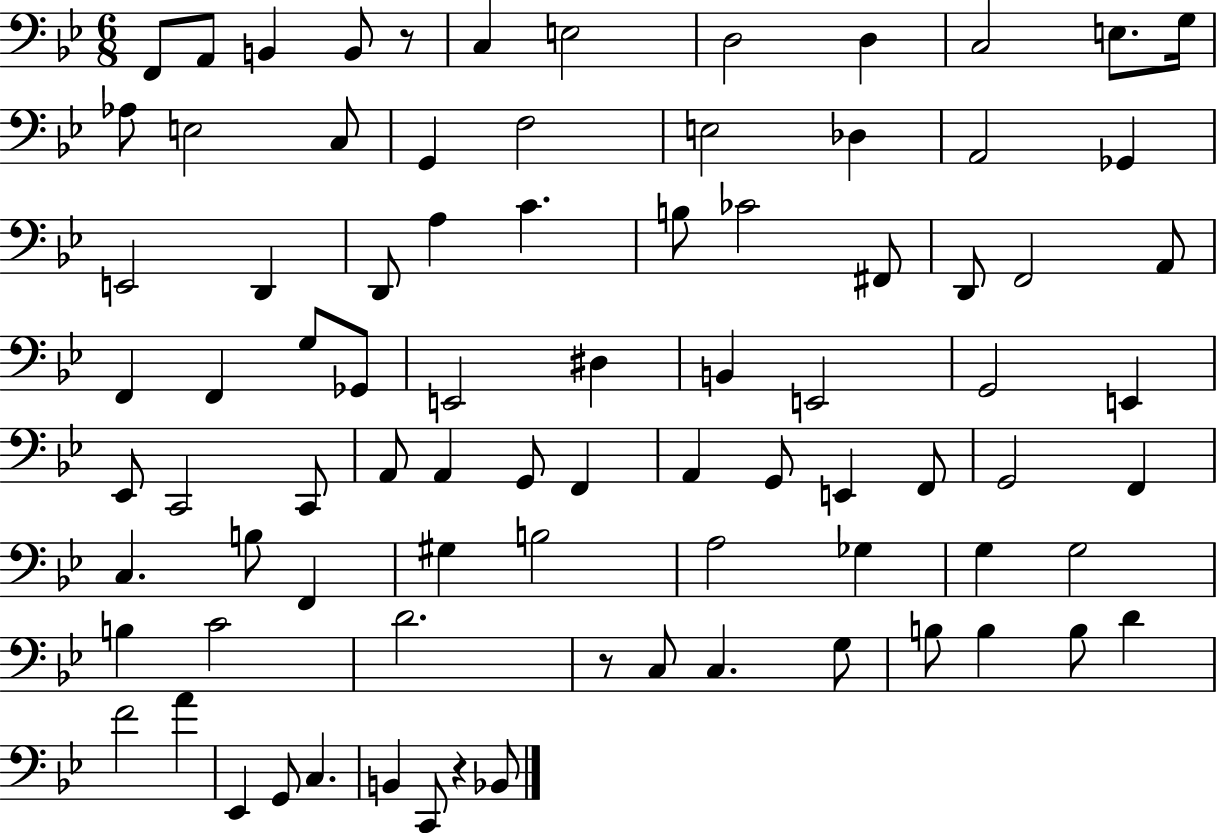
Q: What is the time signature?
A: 6/8